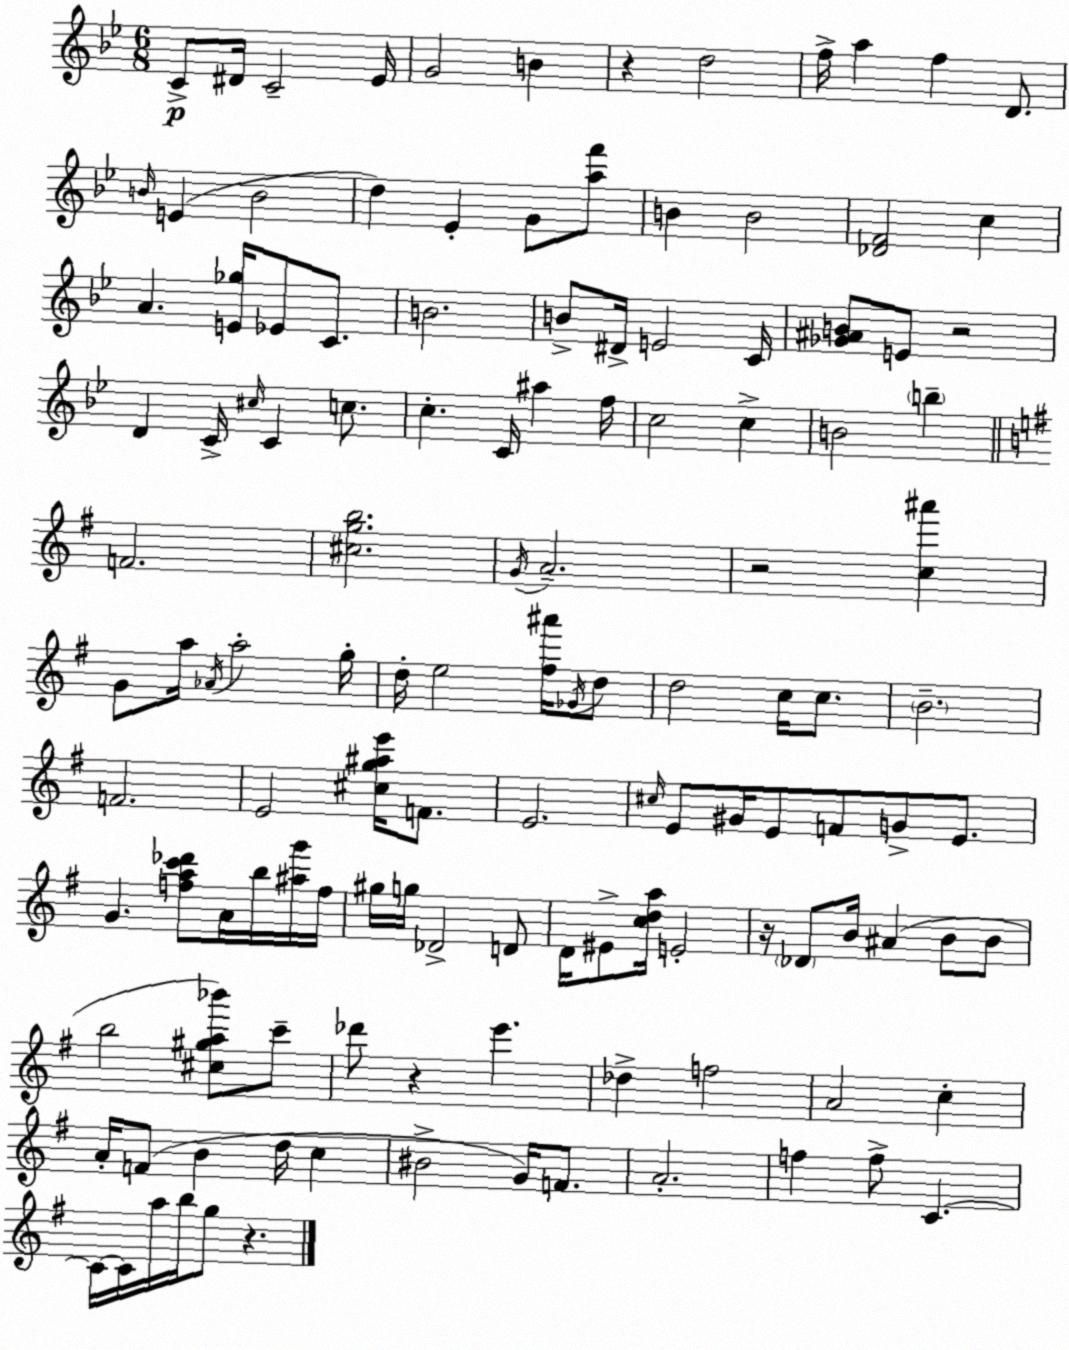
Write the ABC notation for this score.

X:1
T:
M:6/8
L:1/8
K:Gm
!p!!accent!C ^D/2 !tenuto!C4 E/2 | G4 =B2 | z2 d4 | !accent!f/2 a2 f2 D3/2 |
{=B/2} (=E2 =B4 | d2) .E2 G [af'] | =B2 =B4 | [_DF]4 c2 |
A3 [=E_g]/2 _E C3/2 | =B6 | !accent!=B !accent!^D/2 =E4 C/2 | [_G^A=B] =E z4 |
D2 !accent!C/2 {^c/2} =C2 =c3/2 | .c3 C/2 ^a2 f/2 | c4 !accent!c2 | =B4 !tenuto!=b2 ||
K:G
=F6 | [^cgb]6 | {/G/2} !tenuto!A6 | z4 [c^a']2 |
G a/2 {/_A/2} .=a4 .g/2 | .d/2 e4 [f^a']/2 {/_G/2} d | d4 c/2 c3/2 | !tenuto!B6 |
=F6 | E4 [^cg^ae']/2 =F3/2 | E6 | {^c/2} E ^G/2 E =F !accent!=G E3/2 |
G3 [=fac'_d'] A/2 b/2 [^ag']/2 =f/2 | ^g/2 =g/2 !accent!_D4 =D | D/2 !accent!^E [cda]/2 .=E4 | z/2 _D B/2 (^A2 B B |
b4 [^c^ga_b']) !tenuto!=c' | _d' z2 e'3 | !accent!_d2 =f4 | A4 .c2 |
.A/2 (=F B2 d/2 c2 | !accent!^B4 G/2) =F3/2 | .A6 | =f2 !accent!=f C3- |
C/2- C/2 a/2 b/2 g z3 |]